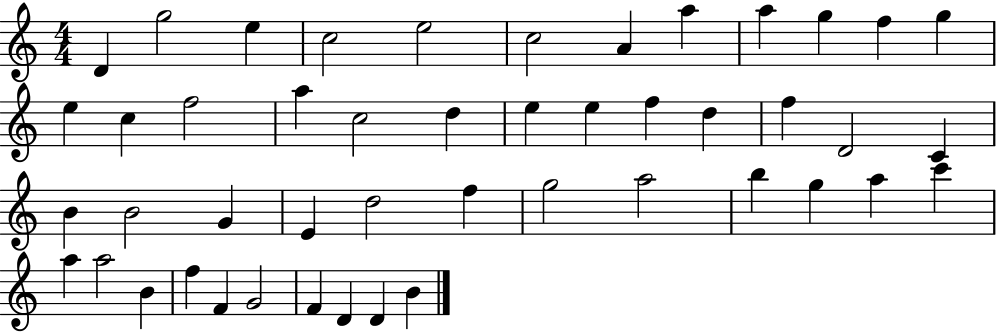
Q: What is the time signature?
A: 4/4